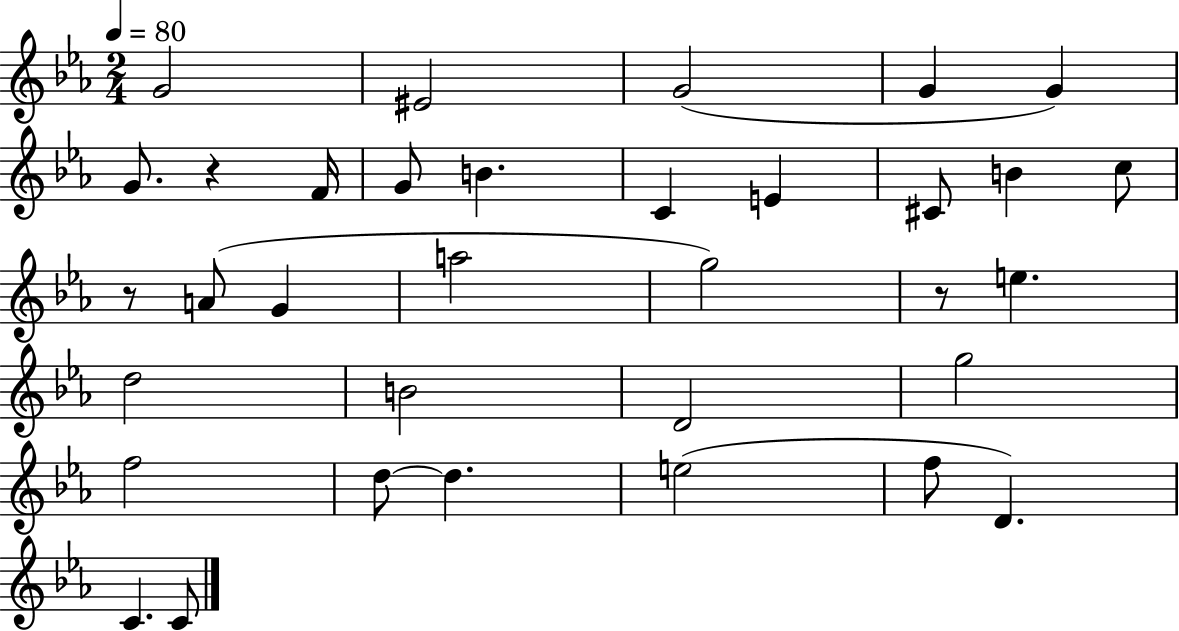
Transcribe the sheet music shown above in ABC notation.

X:1
T:
M:2/4
L:1/8
Q:1/4=80
K:Eb
G4 | ^E4 | (G4 | G2 G2) |
G3/2 z2 F/2 | G =B3 | C2 =E2 | ^C =B2 =c |
z (=A G2 | =a4 | g4) | z =e3 |
d4 | =B4 | D4 | g4 |
f4 | d- d3 | (=e4 | f D3) |
C3 C |]